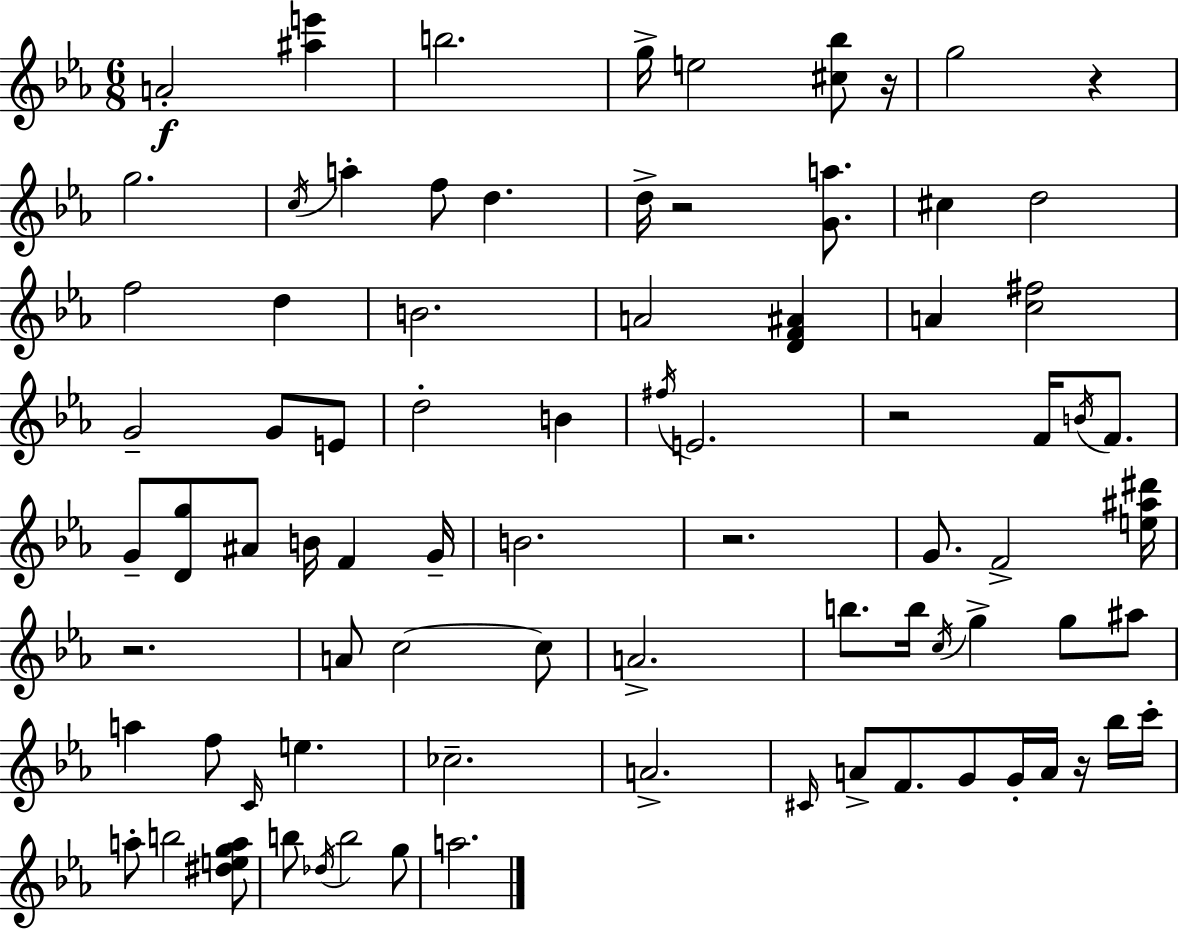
{
  \clef treble
  \numericTimeSignature
  \time 6/8
  \key c \minor
  a'2-.\f <ais'' e'''>4 | b''2. | g''16-> e''2 <cis'' bes''>8 r16 | g''2 r4 | \break g''2. | \acciaccatura { c''16 } a''4-. f''8 d''4. | d''16-> r2 <g' a''>8. | cis''4 d''2 | \break f''2 d''4 | b'2. | a'2 <d' f' ais'>4 | a'4 <c'' fis''>2 | \break g'2-- g'8 e'8 | d''2-. b'4 | \acciaccatura { fis''16 } e'2. | r2 f'16 \acciaccatura { b'16 } f'8. | \break g'8-- <d' g''>8 ais'8 b'16 f'4 g'16-- | b'2. | r2. | g'8. f'2-> <e'' ais'' dis'''>16 | \break r2. | a'8 c''2~ c''8 | a'2.-> | b''8. b''16 \acciaccatura { c''16 } g''4-> g''8 ais''8 | \break a''4 f''8 \grace { c'16 } e''4. | ces''2.-- | a'2.-> | \grace { cis'16 } a'8-> f'8. g'8 g'16-. a'16 r16 bes''16 c'''16-. | \break a''8-. b''2 <dis'' e'' g'' a''>8 | b''8 \acciaccatura { des''16 } b''2 g''8 | a''2. | \bar "|."
}